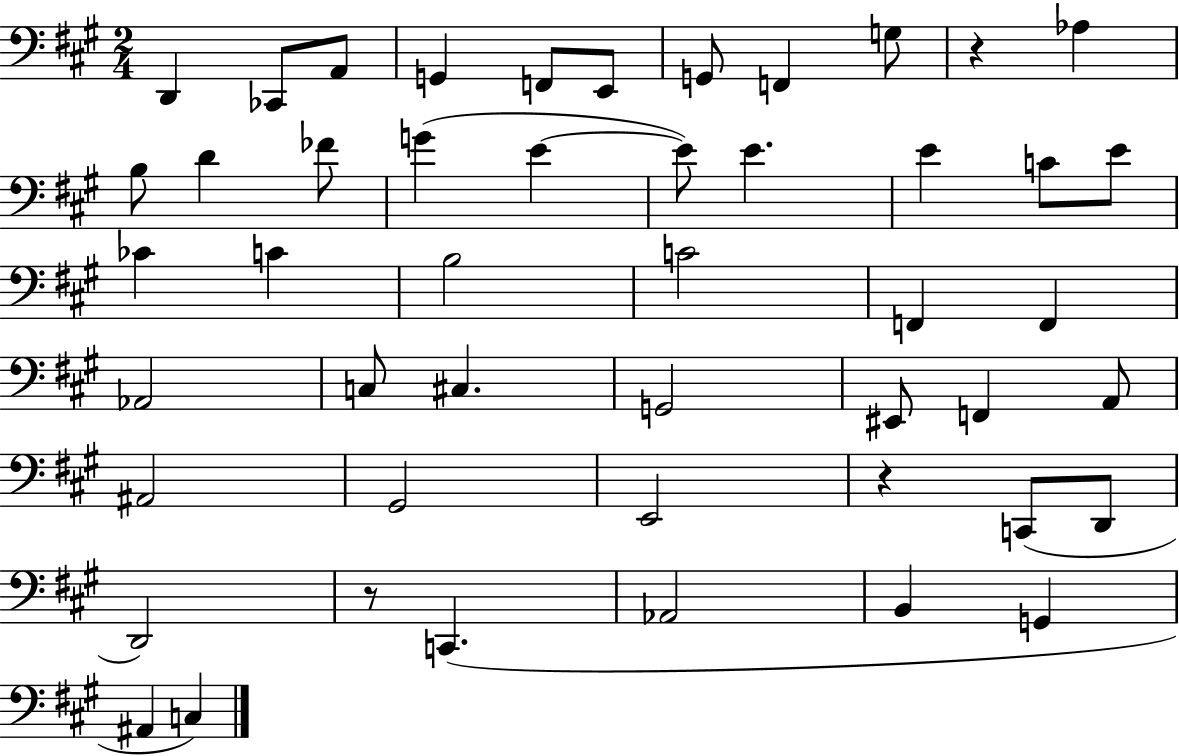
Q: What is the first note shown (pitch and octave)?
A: D2